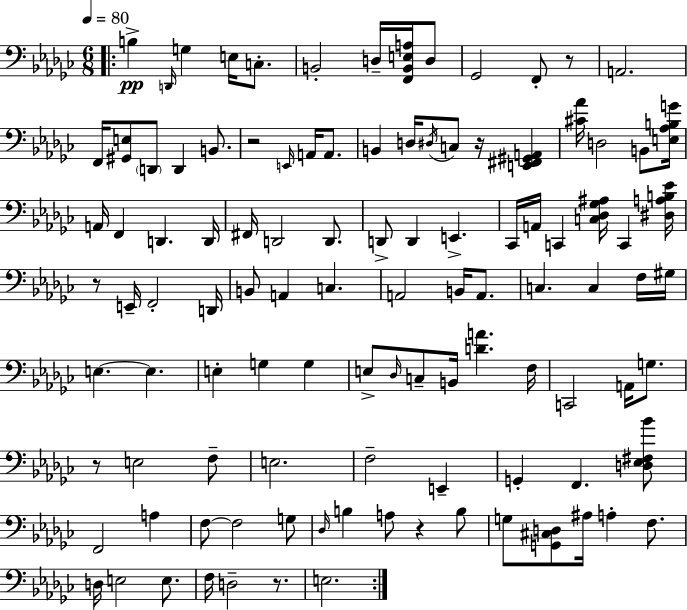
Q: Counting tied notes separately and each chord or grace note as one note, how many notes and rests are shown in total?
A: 107